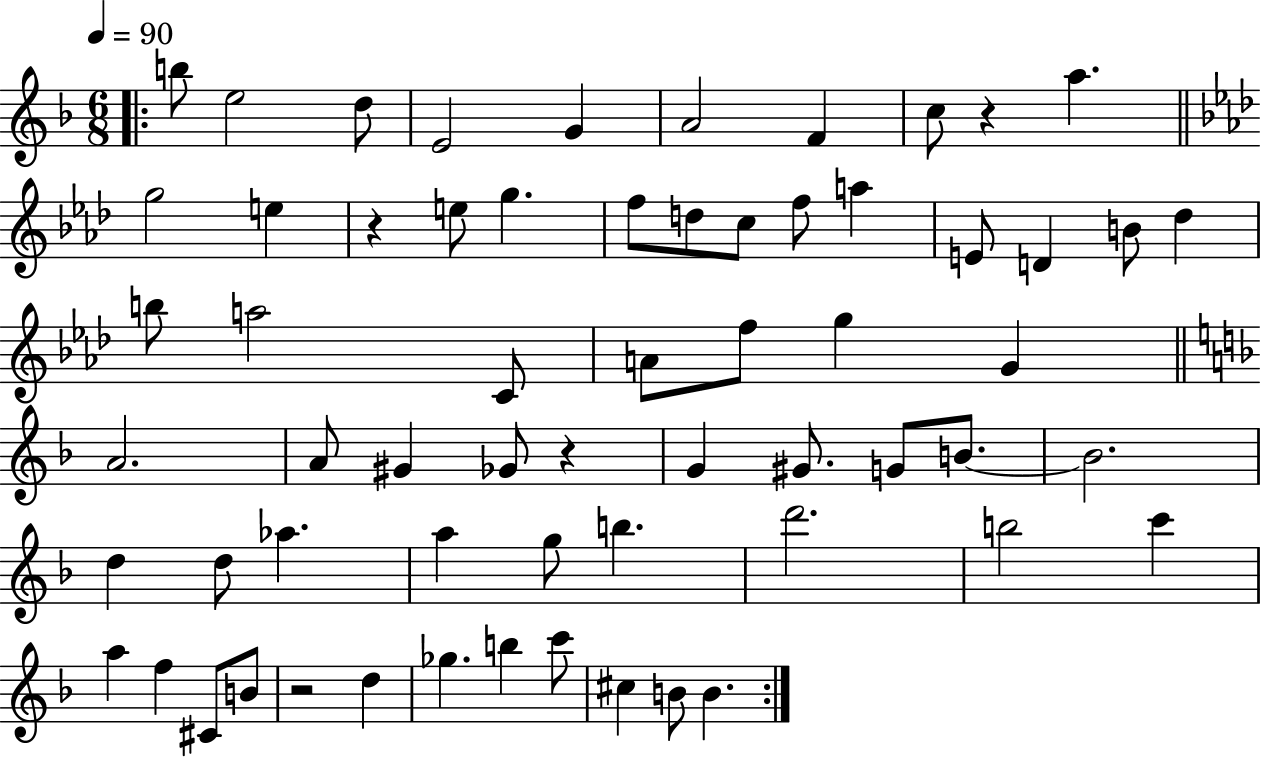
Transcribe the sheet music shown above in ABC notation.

X:1
T:
M:6/8
L:1/8
Q:1/4=90
K:F
|: =b e4 d | E4 G2 | A4 F2 | c z2 a3 ||
K:Ab
g4 =e2 | z2 =e g3 | f =d c f =a2 | =E =D2 =B _d2 |
=b =a4 C | =A f g2 G2 ||
K:Dm
A6 | A ^G2 _G z2 | G2 ^G3/2 =G =B3/2- | =B6 |
d2 d _a3 | a2 g =b3 | d'6 | =b4 c'2 |
a2 f2 ^C =B | z4 d2 | _g3 =b2 c' | ^c2 =B =B3 :|